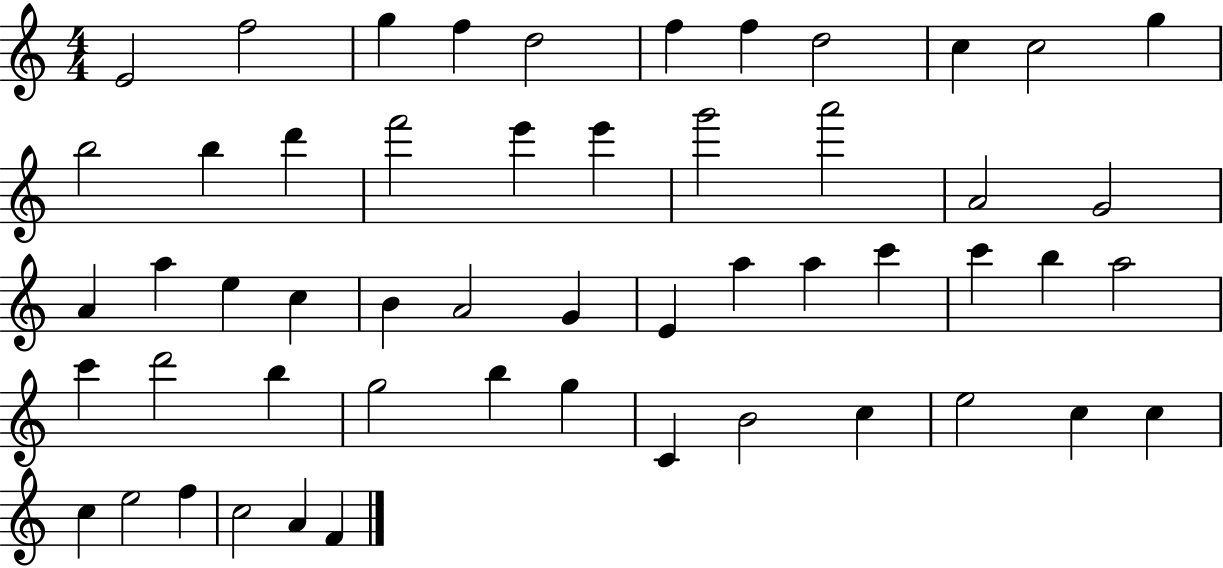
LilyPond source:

{
  \clef treble
  \numericTimeSignature
  \time 4/4
  \key c \major
  e'2 f''2 | g''4 f''4 d''2 | f''4 f''4 d''2 | c''4 c''2 g''4 | \break b''2 b''4 d'''4 | f'''2 e'''4 e'''4 | g'''2 a'''2 | a'2 g'2 | \break a'4 a''4 e''4 c''4 | b'4 a'2 g'4 | e'4 a''4 a''4 c'''4 | c'''4 b''4 a''2 | \break c'''4 d'''2 b''4 | g''2 b''4 g''4 | c'4 b'2 c''4 | e''2 c''4 c''4 | \break c''4 e''2 f''4 | c''2 a'4 f'4 | \bar "|."
}